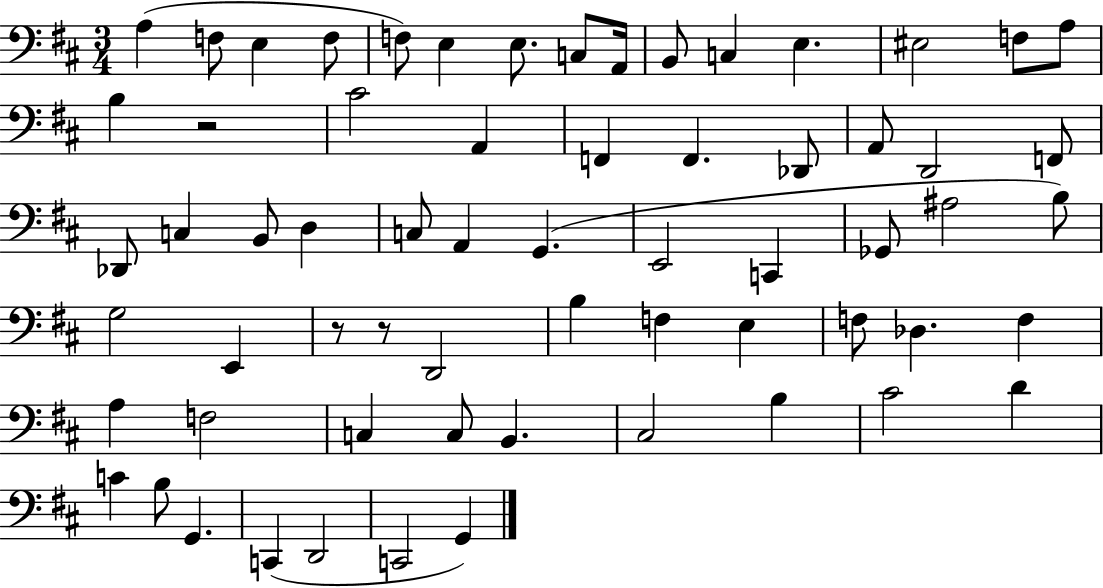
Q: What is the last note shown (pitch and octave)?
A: G2